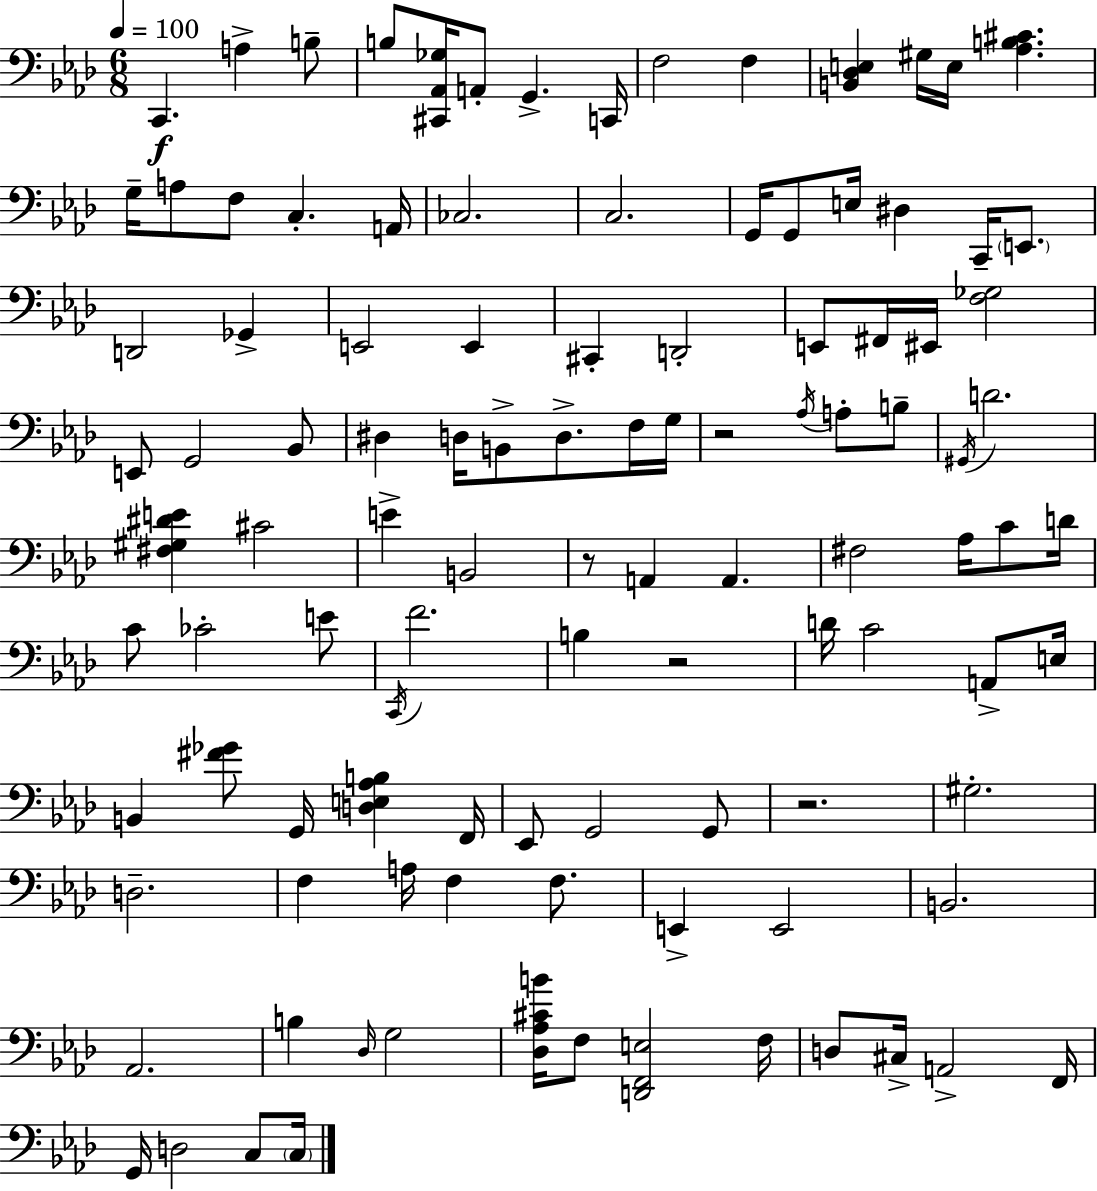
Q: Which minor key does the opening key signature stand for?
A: F minor